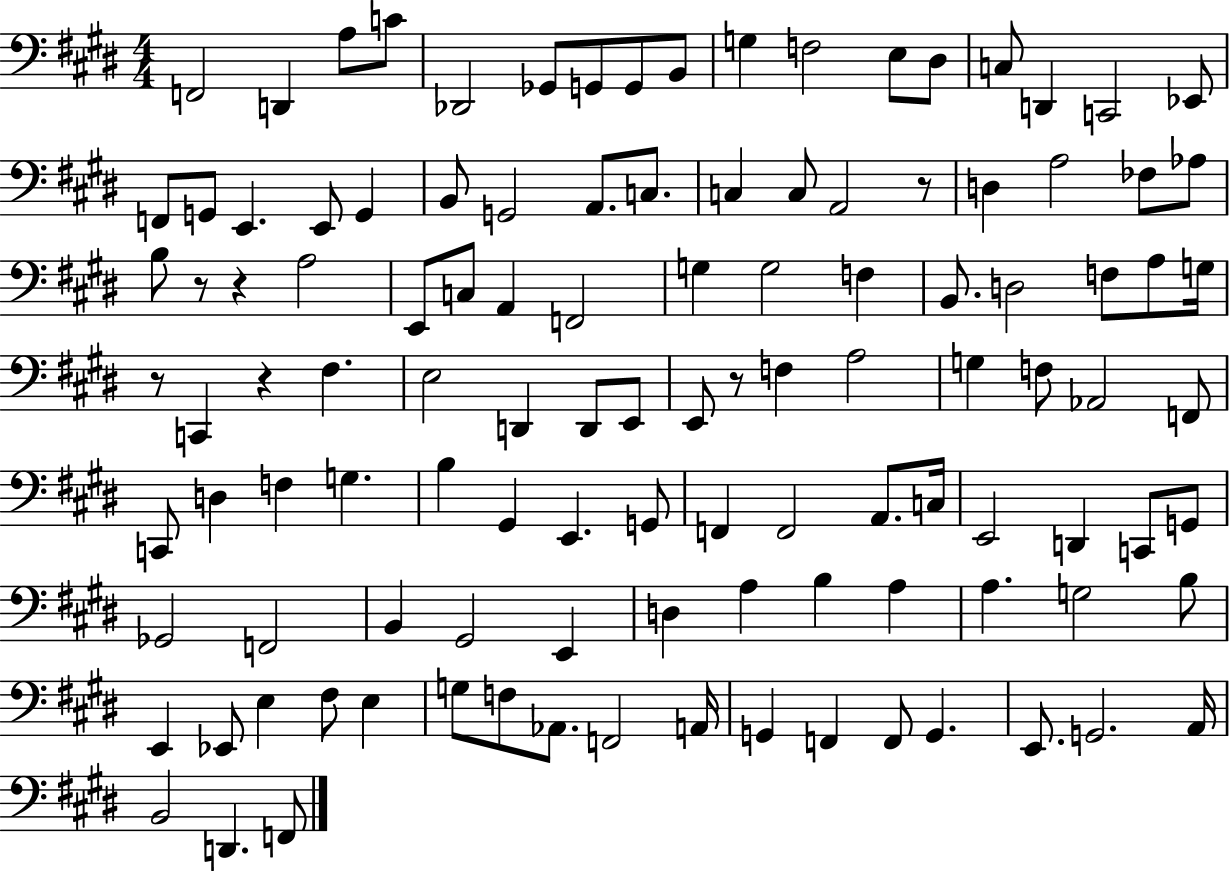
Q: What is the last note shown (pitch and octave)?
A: F2